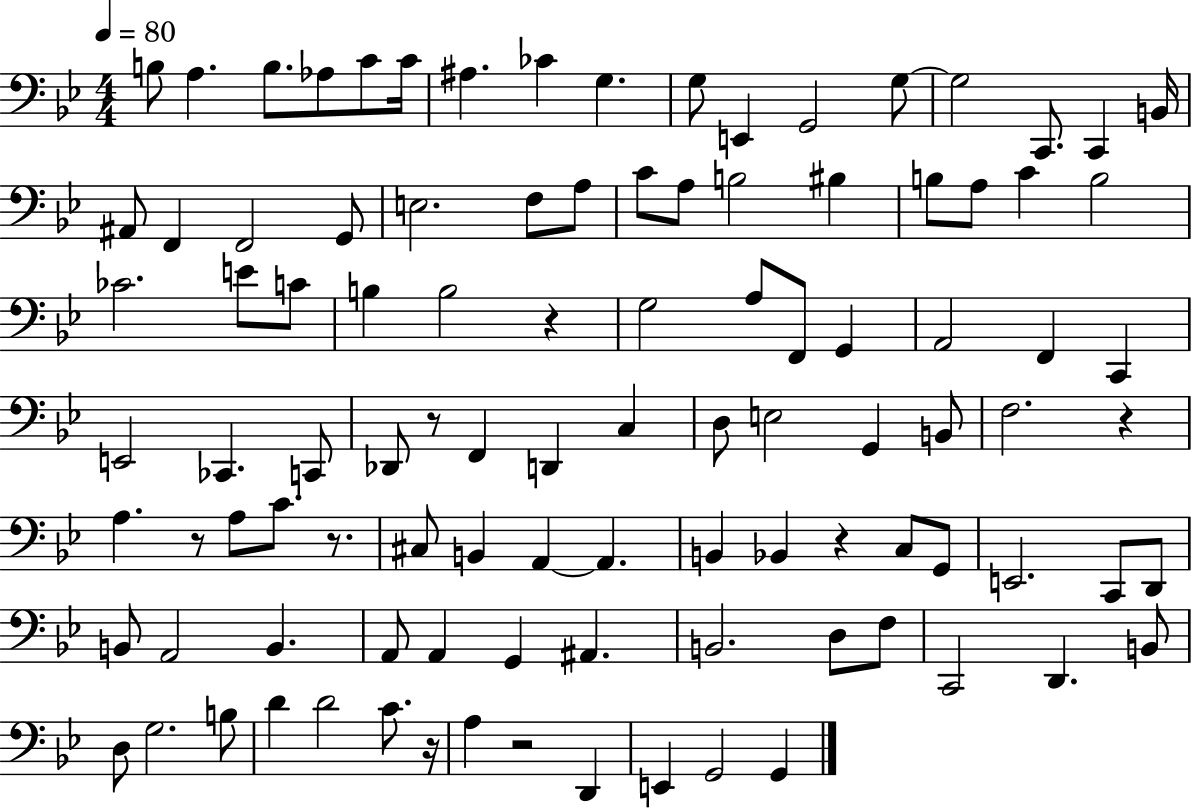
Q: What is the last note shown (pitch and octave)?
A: G2